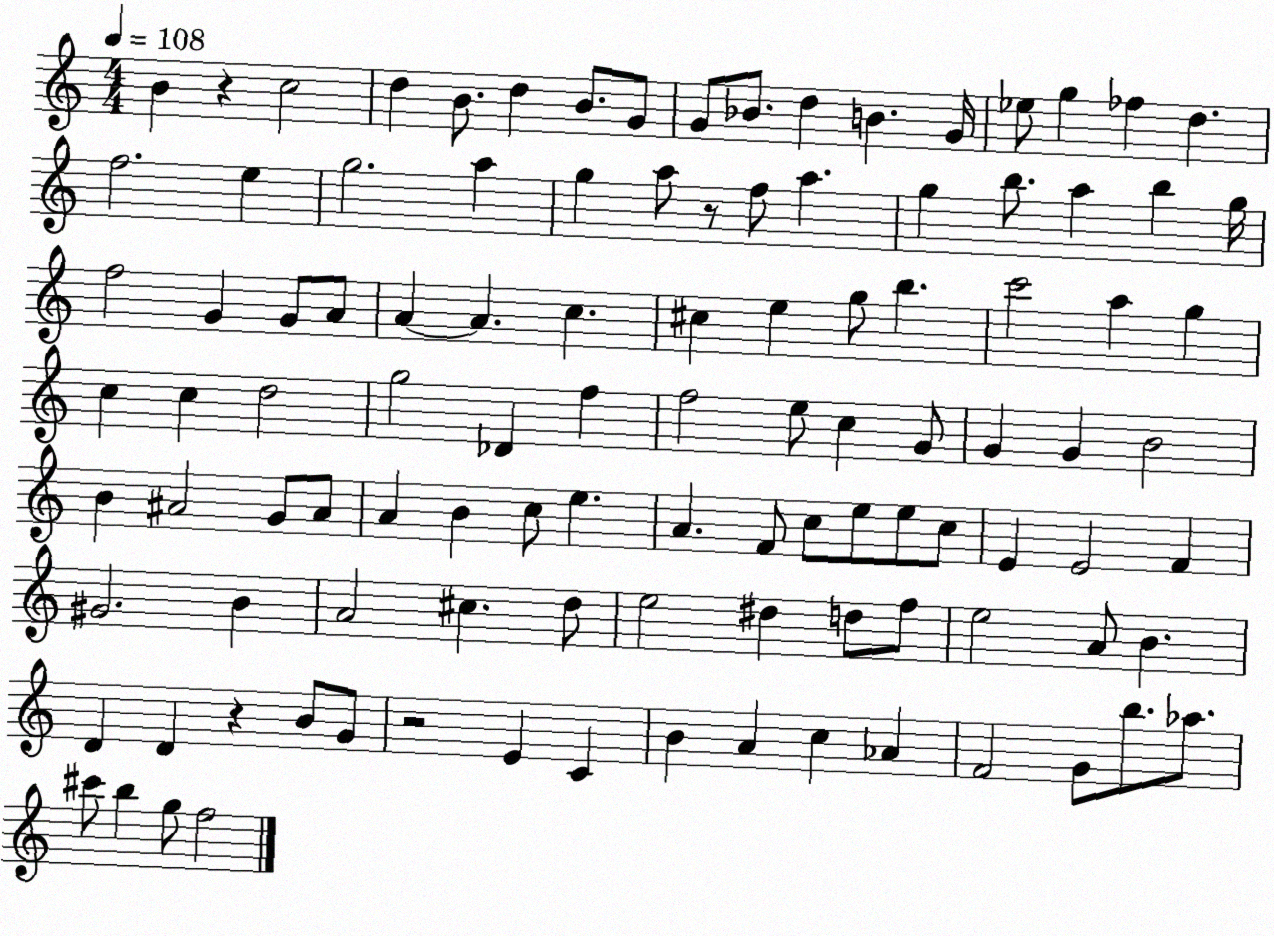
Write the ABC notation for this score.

X:1
T:
M:4/4
L:1/8
Q:1/4=108
K:C
B2 z2 c4 | d2 B3/2 d2 B3/2 G | G _B3/2 d2 =B3 G/2 | _e g2 _f2 d3 |
f6 e2 | g6 a2 | g2 a z f a3 | g2 b3/2 a2 b2 g/2 |
f4 G2 G A | A2- A3 c3 | ^c2 e2 g b3 | c'4 a2 g2 |
c2 c2 d4 | g4 _D2 f2 | f4 e c2 G | G2 G2 B4 |
B2 ^A4 G ^A | A2 B2 c e3 | A3 F c e e c | E2 E4 F2 |
^G6 B2 | A4 ^c3 d | e4 ^d2 =d f | e4 A B3 |
D2 D2 z2 B G | z4 E2 C2 | B2 A2 c2 _A2 | F4 G b3/2 _a3/2 |
^c' b2 g f4 |]